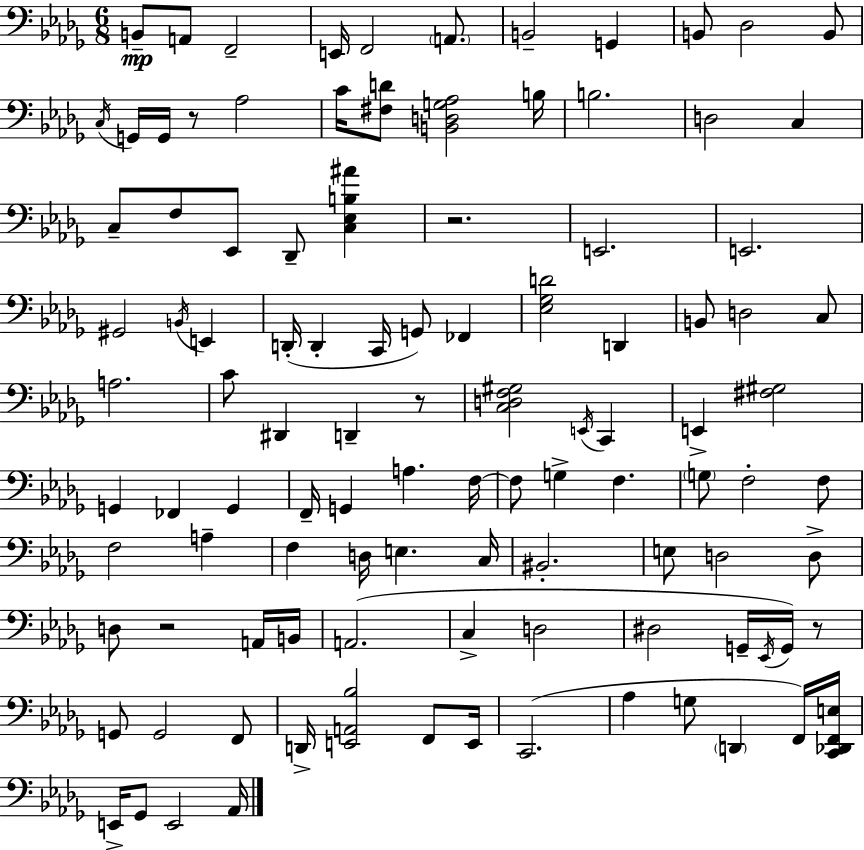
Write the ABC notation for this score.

X:1
T:
M:6/8
L:1/8
K:Bbm clef=bass
!mp!!tenuto!=B,, =A,, !tenuto!F,,4 | =E,,/2 F,,4 =A,,3/2 | !tenuto!=B,,4 =G,,2 | =B,, D,4 =B,, |
{/C,/2} =G,,/2 =G,,/2 z A,4 | C/2 [^F,=D] [=B,,=D,=G,A,]4 =B,/2 | =B,6 | =D,4 C,2 |
!tenuto!C, F, E,, !tenuto!D,, [C,E,=B,^A]2 | z6 | =E,,6 | =E,,6 |
^G,,4 {/=B,,/2} =E,,2 | (.=D,,/2 .=D,,2 C,,/2 =G,,) _F,,2 | [E,G,=D]4 =D,,2 | =B,, =D,4 C, |
=A,6 | C ^D,,2 !tenuto!=D,,2 z | [C,=D,F,^G,]4 {/=E,,/2} C,,2 | !accent!=E,,2 [^F,^G,]4 |
=G,,2 _F,,2 =G,,2 | !tenuto!F,,/2 =G,,2 =A,3 F,/2- | F, !accent!=G,2 F,3 | =G, .F,4 F, |
F,4 !tenuto!=A,2 | F,2 =D,/2 =E,3 C,/2 | .^B,,6 | =E, =D,4 !accent!=D, |
=D, z4 =A,,/2 =B,,/2 | (=A,,6 | !accent!C,2 =D,4 | ^D,4 !tenuto!=G,,/2 {/E,,/2} =G,,/2) z |
=G,, =G,,4 F,, | !accent!=D,,/2 [=E,,=A,,B,]4 F,, =E,,/2 | (C,,6 | A,2 =G, =D,,2 F,,/2) [C,,_D,,F,,=E,]/2 |
!accent!=E,,/2 G,, =E,,4 A,,/2 |]